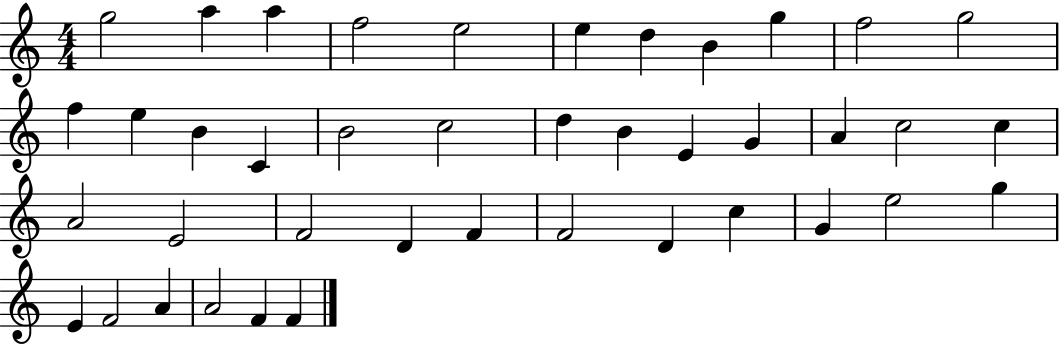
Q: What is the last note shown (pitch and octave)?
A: F4